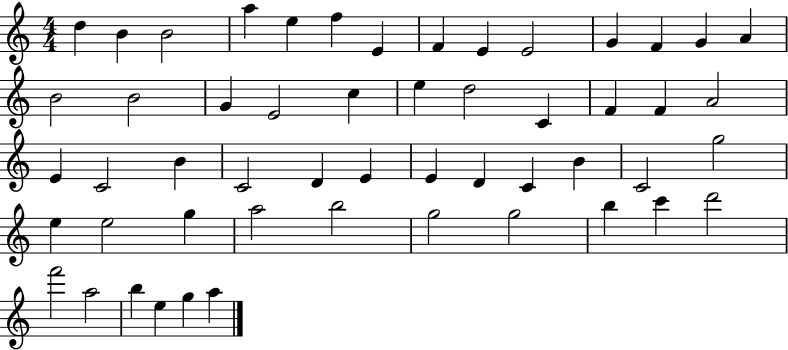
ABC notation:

X:1
T:
M:4/4
L:1/8
K:C
d2 B2 B4 | a2 e2 f2 E2 | F2 E2 E4 | G2 F2 G2 A2 |
B4 B4 | G2 E4 c2 | e2 d4 C2 | F2 F2 A4 |
E2 C4 B2 | C4 D2 E2 | E2 D2 C2 B2 | C4 g4 |
e2 e4 g2 | a4 b4 | g4 g4 | b2 c'2 d'4 |
f'4 a4 | b2 e2 g2 a2 |]